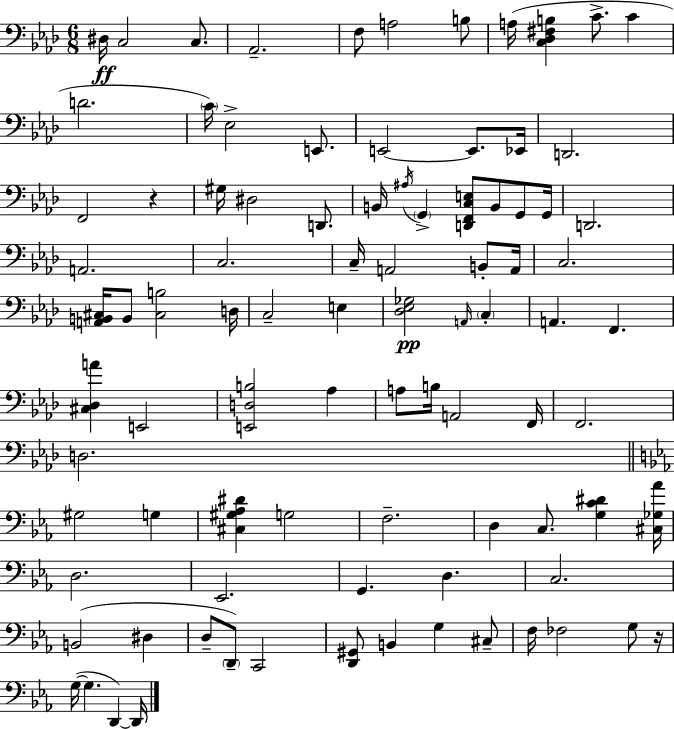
{
  \clef bass
  \numericTimeSignature
  \time 6/8
  \key aes \major
  dis16\ff c2 c8. | aes,2.-- | f8 a2 b8 | a16( <c des fis b>4 c'8.-> c'4 | \break d'2. | \parenthesize c'16) ees2-> e,8. | e,2~ e,8. ees,16 | d,2. | \break f,2 r4 | gis16 dis2 d,8. | b,16 \acciaccatura { ais16 } \parenthesize g,4-> <d, f, c e>8 b,8 g,8 g,16 | d,2. | \break a,2. | c2. | c16-- a,2 b,8-. a,16 | c2. | \break <a, b, cis>16 b,8 <cis b>2 d16 | c2-- e4 | <des ees ges>2\pp \grace { a,16 } \parenthesize c4-. | a,4. f,4. | \break <cis des a'>4 e,2 | <e, d b>2 aes4 | a8 b16 a,2 f,16 | f,2. | \break d2. | \bar "||" \break \key ees \major gis2 g4 | <cis gis aes dis'>4 g2 | f2.-- | d4 c8. <g c' dis'>4 <cis ges aes'>16 | \break d2. | ees,2. | g,4. d4. | c2. | \break b,2( dis4 | d8-- \parenthesize d,8--) c,2 | <d, gis,>8 b,4 g4 cis8-- | f16 fes2 g8 r16 | \break g16~( g4. d,4~) d,16 | \bar "|."
}